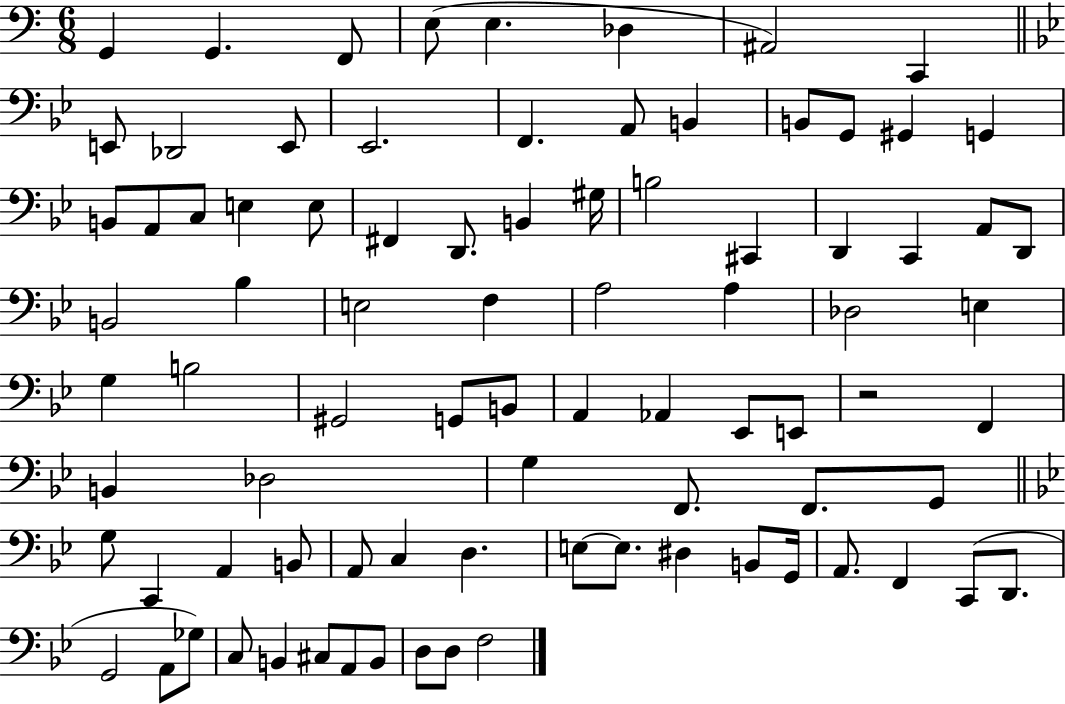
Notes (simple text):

G2/q G2/q. F2/e E3/e E3/q. Db3/q A#2/h C2/q E2/e Db2/h E2/e Eb2/h. F2/q. A2/e B2/q B2/e G2/e G#2/q G2/q B2/e A2/e C3/e E3/q E3/e F#2/q D2/e. B2/q G#3/s B3/h C#2/q D2/q C2/q A2/e D2/e B2/h Bb3/q E3/h F3/q A3/h A3/q Db3/h E3/q G3/q B3/h G#2/h G2/e B2/e A2/q Ab2/q Eb2/e E2/e R/h F2/q B2/q Db3/h G3/q F2/e. F2/e. G2/e G3/e C2/q A2/q B2/e A2/e C3/q D3/q. E3/e E3/e. D#3/q B2/e G2/s A2/e. F2/q C2/e D2/e. G2/h A2/e Gb3/e C3/e B2/q C#3/e A2/e B2/e D3/e D3/e F3/h